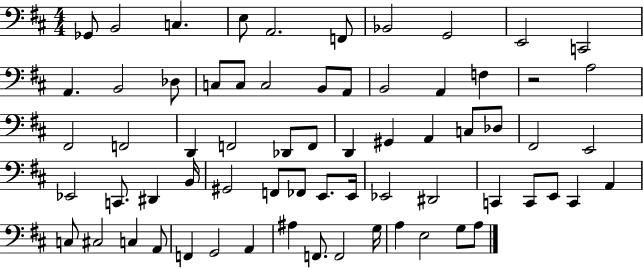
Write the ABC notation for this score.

X:1
T:
M:4/4
L:1/8
K:D clef=bass
_G,, B,,4 =C,3 | E, A,,6 =F,, | _B,,4 G,,4 | E,,4 =C,,4 |
A,,3 B,,4 _D, | =C, =C, =C,4 B,, A,, | B,,4 A,,2 =F,2 | z4 A,4 |
F,,4 =F,,4 | D,,2 =F,,4 _D,, =F,, | D,,2 ^G,,2 A,,2 =C, _D, | F,,4 E,,4 |
_E,,4 =C,,3/2 ^D,,2 B,,/2 | ^G,,4 =F,, _F,, E,,3/2 E,,/2 | _E,,4 ^D,,4 | =C,,2 =C,, E,, =C,,2 A,,2 |
=C, ^C,4 =C,2 A,, | =F,,2 G,,4 A,,2 | ^A,2 =F,,3/2 =F,,4 G,/2 | A,2 E,4 G, A, |]